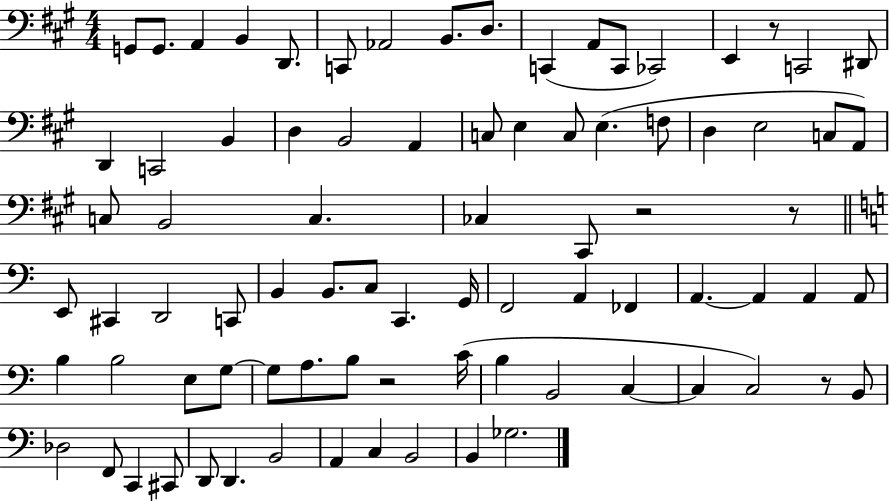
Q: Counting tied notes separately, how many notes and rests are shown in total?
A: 83